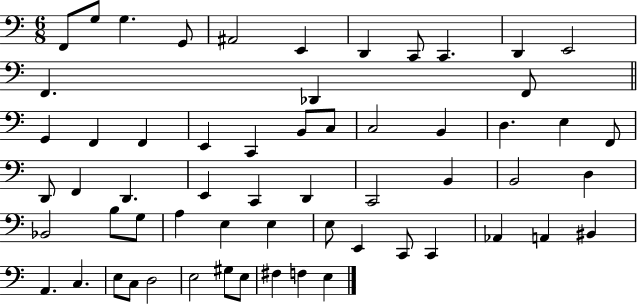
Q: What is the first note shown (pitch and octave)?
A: F2